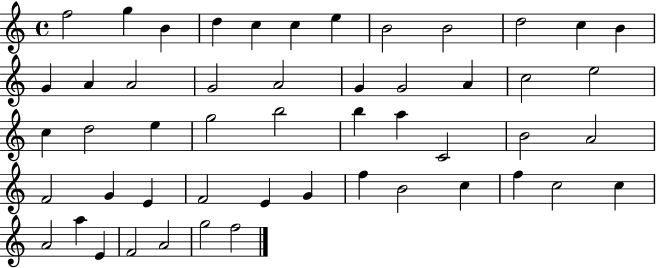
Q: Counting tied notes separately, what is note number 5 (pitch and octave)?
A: C5